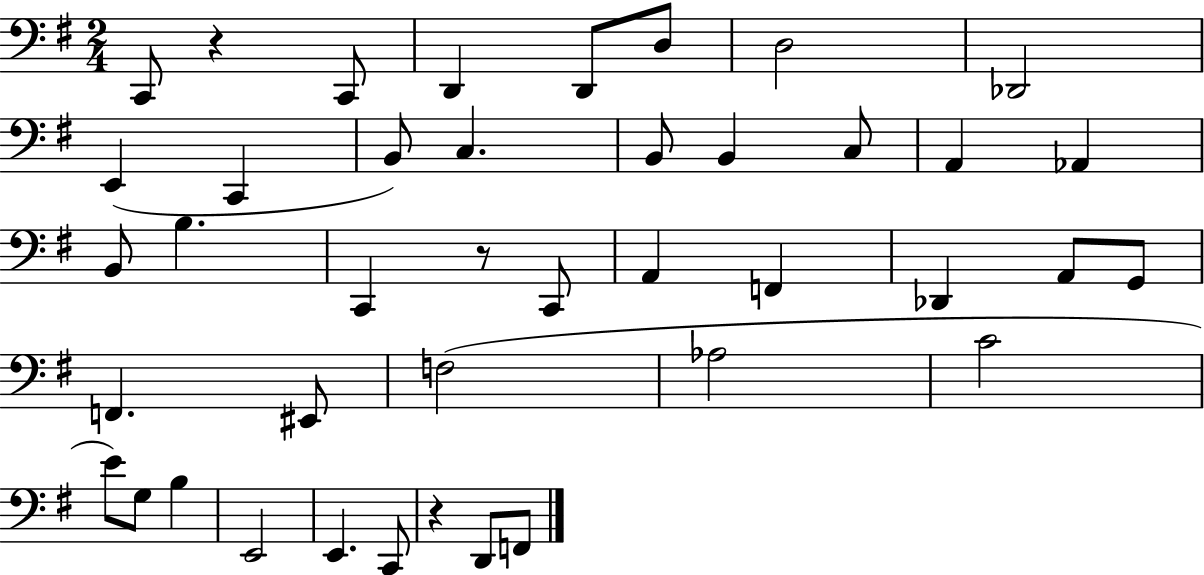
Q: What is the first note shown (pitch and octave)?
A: C2